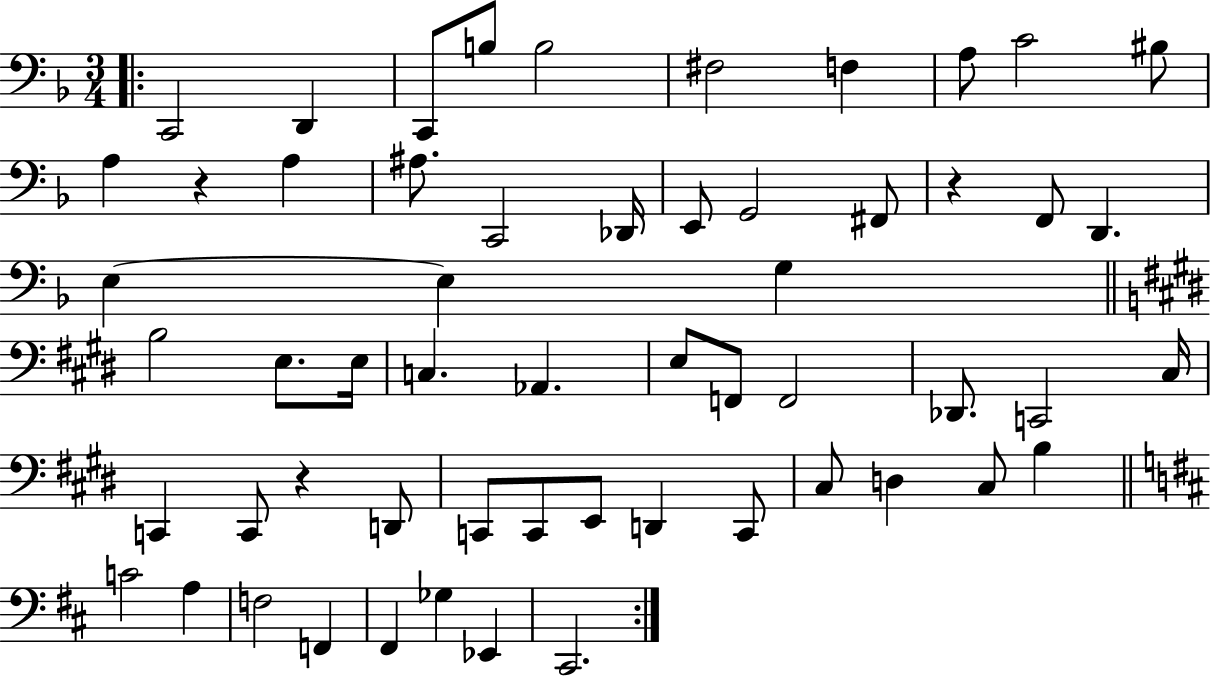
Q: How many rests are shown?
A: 3